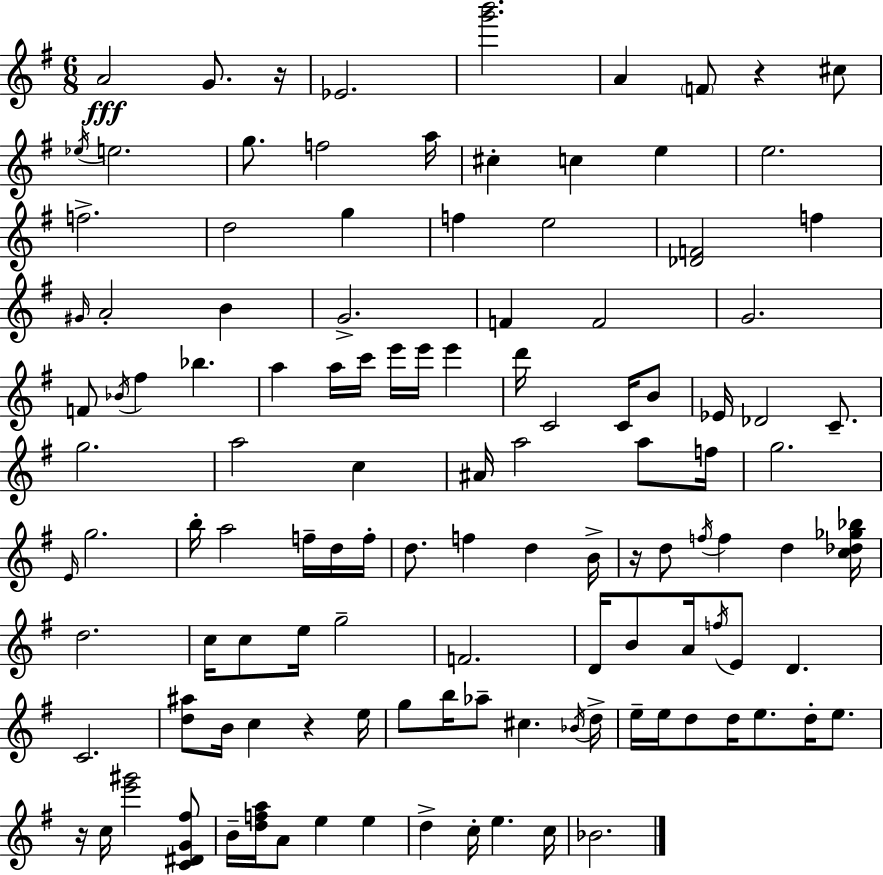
A4/h G4/e. R/s Eb4/h. [G6,B6]/h. A4/q F4/e R/q C#5/e {Eb5/s} E5/h. G5/e. F5/h A5/s C#5/q C5/q E5/q E5/h. F5/h. D5/h G5/q F5/q E5/h [Db4,F4]/h F5/q {G#4/s} A4/h B4/q G4/h. F4/q F4/h G4/h. F4/e {Bb4/s} F#5/q Bb5/q. A5/q A5/s C6/s E6/s E6/s E6/q D6/s C4/h C4/s B4/e Eb4/s Db4/h C4/e. G5/h. A5/h C5/q A#4/s A5/h A5/e F5/s G5/h. {E4/s} G5/h. B5/s A5/h F5/s D5/s F5/s D5/e. F5/q D5/q B4/s R/s D5/e {F5/s} F5/q D5/q [C5,Db5,Gb5,Bb5]/s D5/h. C5/s C5/e E5/s G5/h F4/h. D4/s B4/e A4/s {F5/s} E4/e D4/q. C4/h. [D5,A#5]/e B4/s C5/q R/q E5/s G5/e B5/s Ab5/e C#5/q. {Bb4/s} D5/s E5/s E5/s D5/e D5/s E5/e. D5/s E5/e. R/s C5/s [E6,G#6]/h [C4,D#4,G4,F#5]/e B4/s [D5,F5,A5]/s A4/e E5/q E5/q D5/q C5/s E5/q. C5/s Bb4/h.